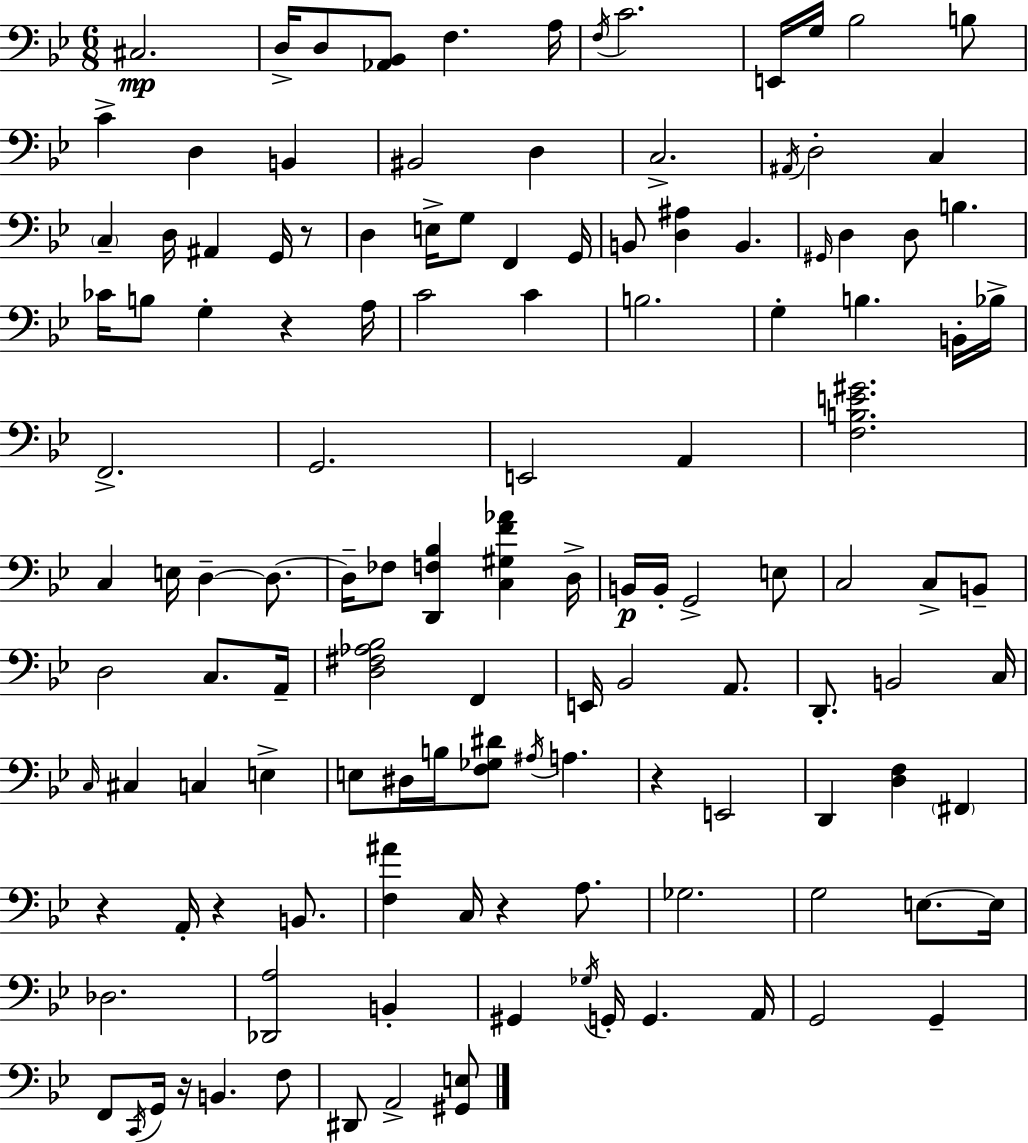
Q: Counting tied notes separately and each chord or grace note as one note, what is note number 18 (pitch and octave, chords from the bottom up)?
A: C3